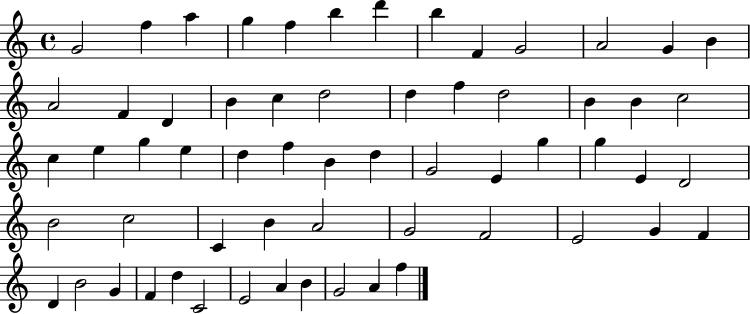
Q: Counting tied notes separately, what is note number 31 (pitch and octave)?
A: F5